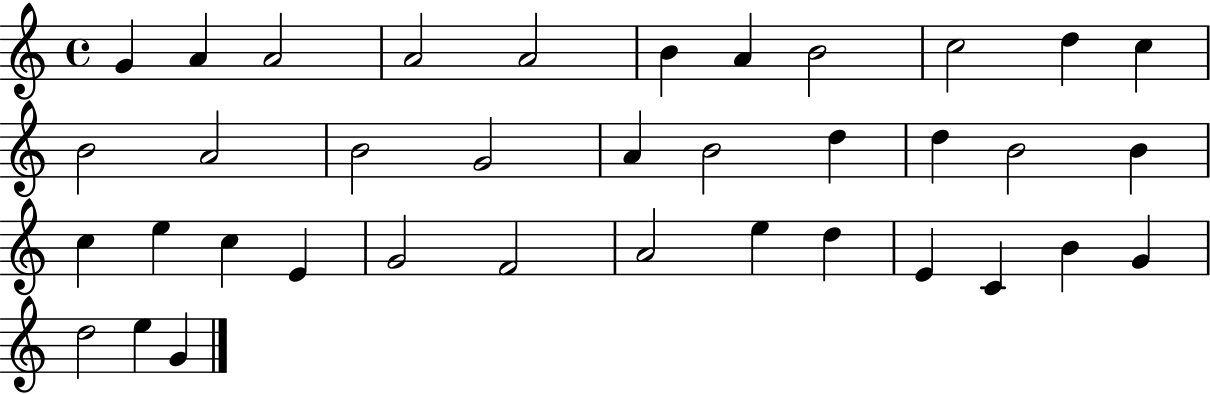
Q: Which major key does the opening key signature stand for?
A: C major